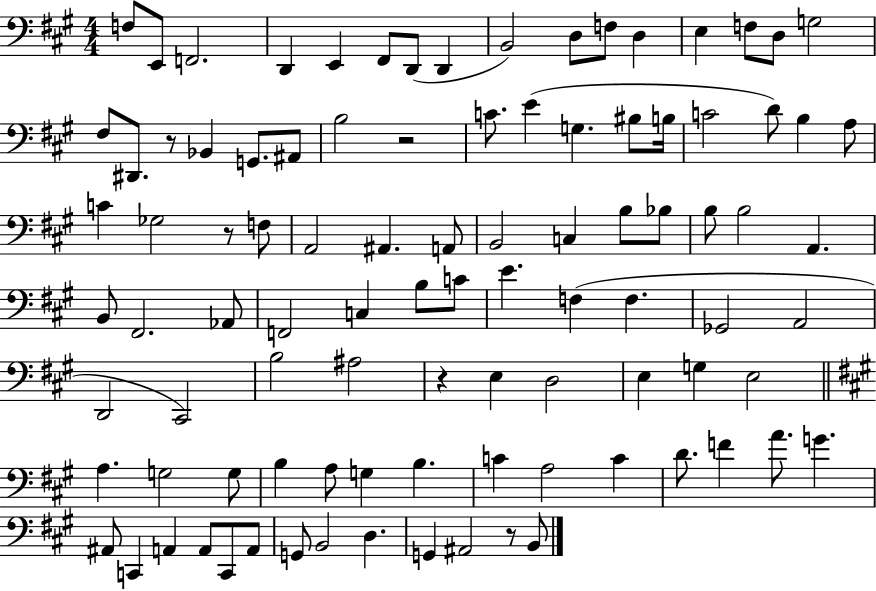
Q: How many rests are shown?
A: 5